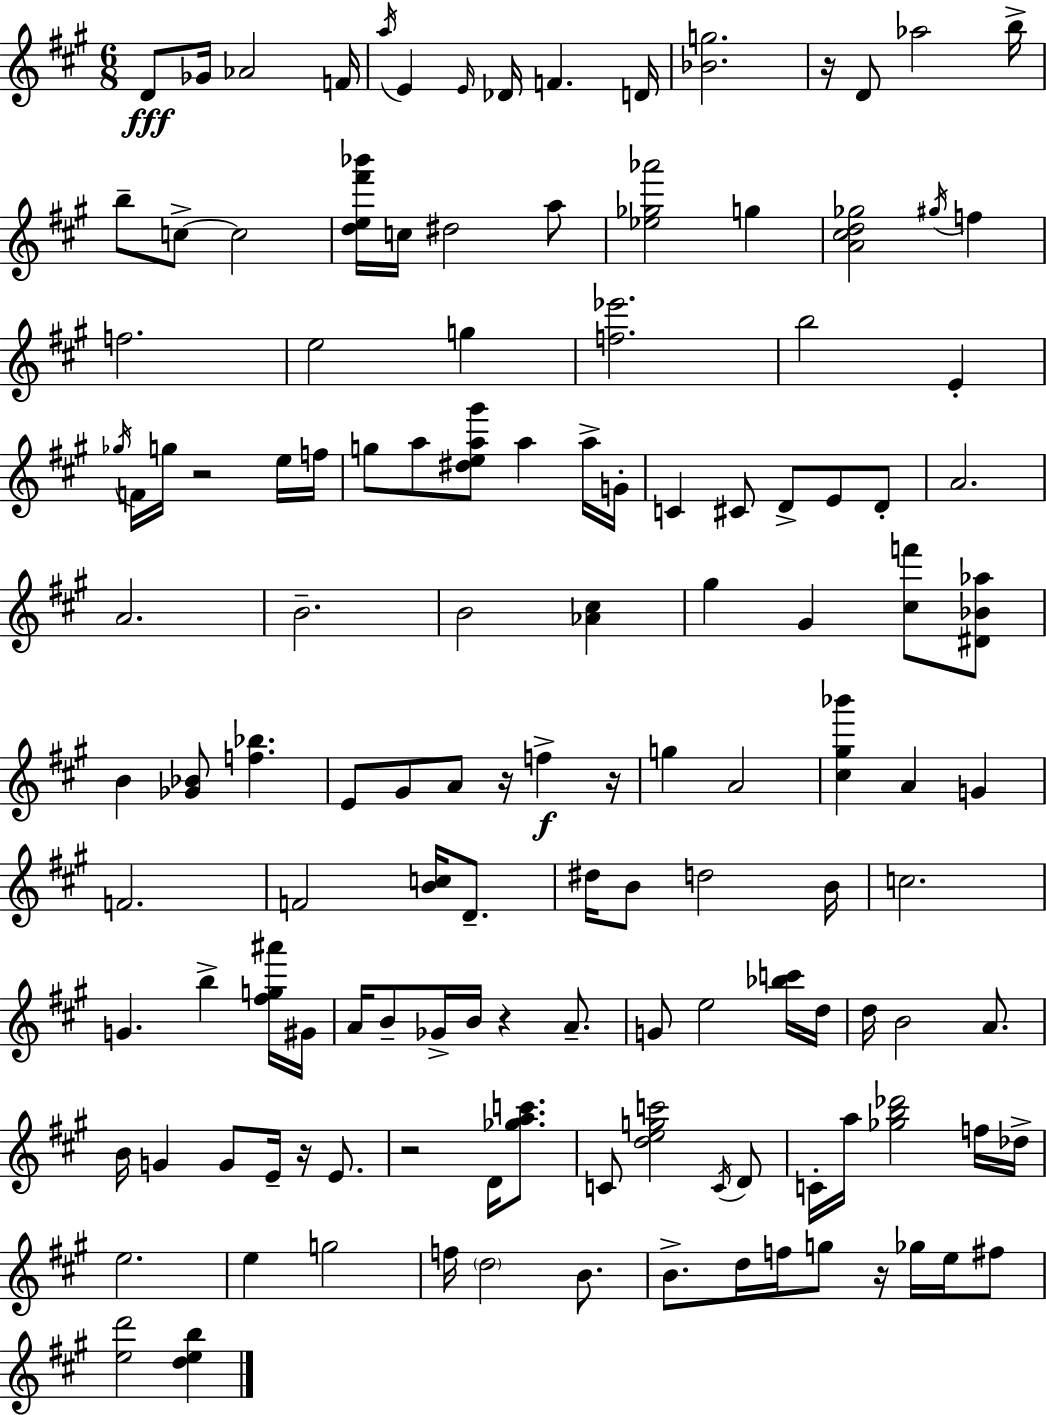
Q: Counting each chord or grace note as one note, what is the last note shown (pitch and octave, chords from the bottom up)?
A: [D5,E5,B5]